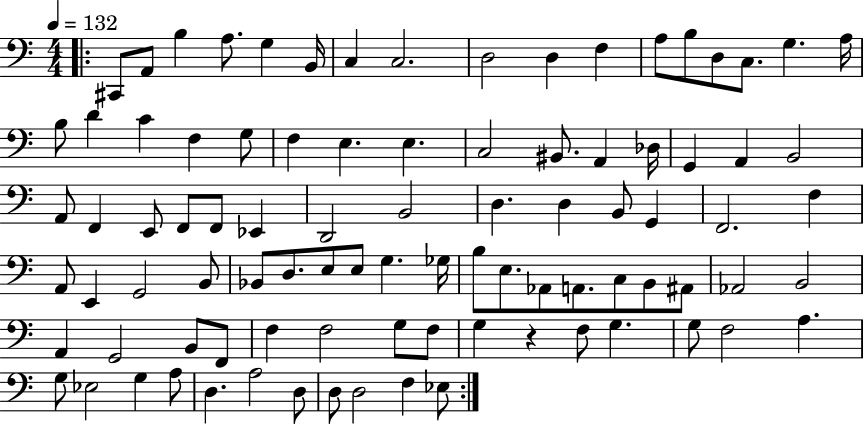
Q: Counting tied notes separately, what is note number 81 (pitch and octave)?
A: Eb3